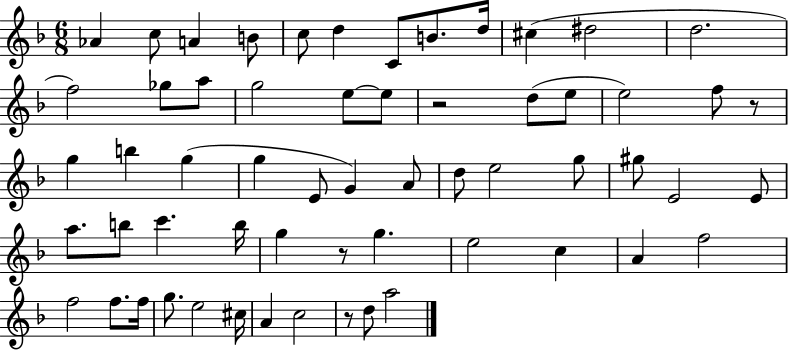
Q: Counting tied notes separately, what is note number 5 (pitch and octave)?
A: C5